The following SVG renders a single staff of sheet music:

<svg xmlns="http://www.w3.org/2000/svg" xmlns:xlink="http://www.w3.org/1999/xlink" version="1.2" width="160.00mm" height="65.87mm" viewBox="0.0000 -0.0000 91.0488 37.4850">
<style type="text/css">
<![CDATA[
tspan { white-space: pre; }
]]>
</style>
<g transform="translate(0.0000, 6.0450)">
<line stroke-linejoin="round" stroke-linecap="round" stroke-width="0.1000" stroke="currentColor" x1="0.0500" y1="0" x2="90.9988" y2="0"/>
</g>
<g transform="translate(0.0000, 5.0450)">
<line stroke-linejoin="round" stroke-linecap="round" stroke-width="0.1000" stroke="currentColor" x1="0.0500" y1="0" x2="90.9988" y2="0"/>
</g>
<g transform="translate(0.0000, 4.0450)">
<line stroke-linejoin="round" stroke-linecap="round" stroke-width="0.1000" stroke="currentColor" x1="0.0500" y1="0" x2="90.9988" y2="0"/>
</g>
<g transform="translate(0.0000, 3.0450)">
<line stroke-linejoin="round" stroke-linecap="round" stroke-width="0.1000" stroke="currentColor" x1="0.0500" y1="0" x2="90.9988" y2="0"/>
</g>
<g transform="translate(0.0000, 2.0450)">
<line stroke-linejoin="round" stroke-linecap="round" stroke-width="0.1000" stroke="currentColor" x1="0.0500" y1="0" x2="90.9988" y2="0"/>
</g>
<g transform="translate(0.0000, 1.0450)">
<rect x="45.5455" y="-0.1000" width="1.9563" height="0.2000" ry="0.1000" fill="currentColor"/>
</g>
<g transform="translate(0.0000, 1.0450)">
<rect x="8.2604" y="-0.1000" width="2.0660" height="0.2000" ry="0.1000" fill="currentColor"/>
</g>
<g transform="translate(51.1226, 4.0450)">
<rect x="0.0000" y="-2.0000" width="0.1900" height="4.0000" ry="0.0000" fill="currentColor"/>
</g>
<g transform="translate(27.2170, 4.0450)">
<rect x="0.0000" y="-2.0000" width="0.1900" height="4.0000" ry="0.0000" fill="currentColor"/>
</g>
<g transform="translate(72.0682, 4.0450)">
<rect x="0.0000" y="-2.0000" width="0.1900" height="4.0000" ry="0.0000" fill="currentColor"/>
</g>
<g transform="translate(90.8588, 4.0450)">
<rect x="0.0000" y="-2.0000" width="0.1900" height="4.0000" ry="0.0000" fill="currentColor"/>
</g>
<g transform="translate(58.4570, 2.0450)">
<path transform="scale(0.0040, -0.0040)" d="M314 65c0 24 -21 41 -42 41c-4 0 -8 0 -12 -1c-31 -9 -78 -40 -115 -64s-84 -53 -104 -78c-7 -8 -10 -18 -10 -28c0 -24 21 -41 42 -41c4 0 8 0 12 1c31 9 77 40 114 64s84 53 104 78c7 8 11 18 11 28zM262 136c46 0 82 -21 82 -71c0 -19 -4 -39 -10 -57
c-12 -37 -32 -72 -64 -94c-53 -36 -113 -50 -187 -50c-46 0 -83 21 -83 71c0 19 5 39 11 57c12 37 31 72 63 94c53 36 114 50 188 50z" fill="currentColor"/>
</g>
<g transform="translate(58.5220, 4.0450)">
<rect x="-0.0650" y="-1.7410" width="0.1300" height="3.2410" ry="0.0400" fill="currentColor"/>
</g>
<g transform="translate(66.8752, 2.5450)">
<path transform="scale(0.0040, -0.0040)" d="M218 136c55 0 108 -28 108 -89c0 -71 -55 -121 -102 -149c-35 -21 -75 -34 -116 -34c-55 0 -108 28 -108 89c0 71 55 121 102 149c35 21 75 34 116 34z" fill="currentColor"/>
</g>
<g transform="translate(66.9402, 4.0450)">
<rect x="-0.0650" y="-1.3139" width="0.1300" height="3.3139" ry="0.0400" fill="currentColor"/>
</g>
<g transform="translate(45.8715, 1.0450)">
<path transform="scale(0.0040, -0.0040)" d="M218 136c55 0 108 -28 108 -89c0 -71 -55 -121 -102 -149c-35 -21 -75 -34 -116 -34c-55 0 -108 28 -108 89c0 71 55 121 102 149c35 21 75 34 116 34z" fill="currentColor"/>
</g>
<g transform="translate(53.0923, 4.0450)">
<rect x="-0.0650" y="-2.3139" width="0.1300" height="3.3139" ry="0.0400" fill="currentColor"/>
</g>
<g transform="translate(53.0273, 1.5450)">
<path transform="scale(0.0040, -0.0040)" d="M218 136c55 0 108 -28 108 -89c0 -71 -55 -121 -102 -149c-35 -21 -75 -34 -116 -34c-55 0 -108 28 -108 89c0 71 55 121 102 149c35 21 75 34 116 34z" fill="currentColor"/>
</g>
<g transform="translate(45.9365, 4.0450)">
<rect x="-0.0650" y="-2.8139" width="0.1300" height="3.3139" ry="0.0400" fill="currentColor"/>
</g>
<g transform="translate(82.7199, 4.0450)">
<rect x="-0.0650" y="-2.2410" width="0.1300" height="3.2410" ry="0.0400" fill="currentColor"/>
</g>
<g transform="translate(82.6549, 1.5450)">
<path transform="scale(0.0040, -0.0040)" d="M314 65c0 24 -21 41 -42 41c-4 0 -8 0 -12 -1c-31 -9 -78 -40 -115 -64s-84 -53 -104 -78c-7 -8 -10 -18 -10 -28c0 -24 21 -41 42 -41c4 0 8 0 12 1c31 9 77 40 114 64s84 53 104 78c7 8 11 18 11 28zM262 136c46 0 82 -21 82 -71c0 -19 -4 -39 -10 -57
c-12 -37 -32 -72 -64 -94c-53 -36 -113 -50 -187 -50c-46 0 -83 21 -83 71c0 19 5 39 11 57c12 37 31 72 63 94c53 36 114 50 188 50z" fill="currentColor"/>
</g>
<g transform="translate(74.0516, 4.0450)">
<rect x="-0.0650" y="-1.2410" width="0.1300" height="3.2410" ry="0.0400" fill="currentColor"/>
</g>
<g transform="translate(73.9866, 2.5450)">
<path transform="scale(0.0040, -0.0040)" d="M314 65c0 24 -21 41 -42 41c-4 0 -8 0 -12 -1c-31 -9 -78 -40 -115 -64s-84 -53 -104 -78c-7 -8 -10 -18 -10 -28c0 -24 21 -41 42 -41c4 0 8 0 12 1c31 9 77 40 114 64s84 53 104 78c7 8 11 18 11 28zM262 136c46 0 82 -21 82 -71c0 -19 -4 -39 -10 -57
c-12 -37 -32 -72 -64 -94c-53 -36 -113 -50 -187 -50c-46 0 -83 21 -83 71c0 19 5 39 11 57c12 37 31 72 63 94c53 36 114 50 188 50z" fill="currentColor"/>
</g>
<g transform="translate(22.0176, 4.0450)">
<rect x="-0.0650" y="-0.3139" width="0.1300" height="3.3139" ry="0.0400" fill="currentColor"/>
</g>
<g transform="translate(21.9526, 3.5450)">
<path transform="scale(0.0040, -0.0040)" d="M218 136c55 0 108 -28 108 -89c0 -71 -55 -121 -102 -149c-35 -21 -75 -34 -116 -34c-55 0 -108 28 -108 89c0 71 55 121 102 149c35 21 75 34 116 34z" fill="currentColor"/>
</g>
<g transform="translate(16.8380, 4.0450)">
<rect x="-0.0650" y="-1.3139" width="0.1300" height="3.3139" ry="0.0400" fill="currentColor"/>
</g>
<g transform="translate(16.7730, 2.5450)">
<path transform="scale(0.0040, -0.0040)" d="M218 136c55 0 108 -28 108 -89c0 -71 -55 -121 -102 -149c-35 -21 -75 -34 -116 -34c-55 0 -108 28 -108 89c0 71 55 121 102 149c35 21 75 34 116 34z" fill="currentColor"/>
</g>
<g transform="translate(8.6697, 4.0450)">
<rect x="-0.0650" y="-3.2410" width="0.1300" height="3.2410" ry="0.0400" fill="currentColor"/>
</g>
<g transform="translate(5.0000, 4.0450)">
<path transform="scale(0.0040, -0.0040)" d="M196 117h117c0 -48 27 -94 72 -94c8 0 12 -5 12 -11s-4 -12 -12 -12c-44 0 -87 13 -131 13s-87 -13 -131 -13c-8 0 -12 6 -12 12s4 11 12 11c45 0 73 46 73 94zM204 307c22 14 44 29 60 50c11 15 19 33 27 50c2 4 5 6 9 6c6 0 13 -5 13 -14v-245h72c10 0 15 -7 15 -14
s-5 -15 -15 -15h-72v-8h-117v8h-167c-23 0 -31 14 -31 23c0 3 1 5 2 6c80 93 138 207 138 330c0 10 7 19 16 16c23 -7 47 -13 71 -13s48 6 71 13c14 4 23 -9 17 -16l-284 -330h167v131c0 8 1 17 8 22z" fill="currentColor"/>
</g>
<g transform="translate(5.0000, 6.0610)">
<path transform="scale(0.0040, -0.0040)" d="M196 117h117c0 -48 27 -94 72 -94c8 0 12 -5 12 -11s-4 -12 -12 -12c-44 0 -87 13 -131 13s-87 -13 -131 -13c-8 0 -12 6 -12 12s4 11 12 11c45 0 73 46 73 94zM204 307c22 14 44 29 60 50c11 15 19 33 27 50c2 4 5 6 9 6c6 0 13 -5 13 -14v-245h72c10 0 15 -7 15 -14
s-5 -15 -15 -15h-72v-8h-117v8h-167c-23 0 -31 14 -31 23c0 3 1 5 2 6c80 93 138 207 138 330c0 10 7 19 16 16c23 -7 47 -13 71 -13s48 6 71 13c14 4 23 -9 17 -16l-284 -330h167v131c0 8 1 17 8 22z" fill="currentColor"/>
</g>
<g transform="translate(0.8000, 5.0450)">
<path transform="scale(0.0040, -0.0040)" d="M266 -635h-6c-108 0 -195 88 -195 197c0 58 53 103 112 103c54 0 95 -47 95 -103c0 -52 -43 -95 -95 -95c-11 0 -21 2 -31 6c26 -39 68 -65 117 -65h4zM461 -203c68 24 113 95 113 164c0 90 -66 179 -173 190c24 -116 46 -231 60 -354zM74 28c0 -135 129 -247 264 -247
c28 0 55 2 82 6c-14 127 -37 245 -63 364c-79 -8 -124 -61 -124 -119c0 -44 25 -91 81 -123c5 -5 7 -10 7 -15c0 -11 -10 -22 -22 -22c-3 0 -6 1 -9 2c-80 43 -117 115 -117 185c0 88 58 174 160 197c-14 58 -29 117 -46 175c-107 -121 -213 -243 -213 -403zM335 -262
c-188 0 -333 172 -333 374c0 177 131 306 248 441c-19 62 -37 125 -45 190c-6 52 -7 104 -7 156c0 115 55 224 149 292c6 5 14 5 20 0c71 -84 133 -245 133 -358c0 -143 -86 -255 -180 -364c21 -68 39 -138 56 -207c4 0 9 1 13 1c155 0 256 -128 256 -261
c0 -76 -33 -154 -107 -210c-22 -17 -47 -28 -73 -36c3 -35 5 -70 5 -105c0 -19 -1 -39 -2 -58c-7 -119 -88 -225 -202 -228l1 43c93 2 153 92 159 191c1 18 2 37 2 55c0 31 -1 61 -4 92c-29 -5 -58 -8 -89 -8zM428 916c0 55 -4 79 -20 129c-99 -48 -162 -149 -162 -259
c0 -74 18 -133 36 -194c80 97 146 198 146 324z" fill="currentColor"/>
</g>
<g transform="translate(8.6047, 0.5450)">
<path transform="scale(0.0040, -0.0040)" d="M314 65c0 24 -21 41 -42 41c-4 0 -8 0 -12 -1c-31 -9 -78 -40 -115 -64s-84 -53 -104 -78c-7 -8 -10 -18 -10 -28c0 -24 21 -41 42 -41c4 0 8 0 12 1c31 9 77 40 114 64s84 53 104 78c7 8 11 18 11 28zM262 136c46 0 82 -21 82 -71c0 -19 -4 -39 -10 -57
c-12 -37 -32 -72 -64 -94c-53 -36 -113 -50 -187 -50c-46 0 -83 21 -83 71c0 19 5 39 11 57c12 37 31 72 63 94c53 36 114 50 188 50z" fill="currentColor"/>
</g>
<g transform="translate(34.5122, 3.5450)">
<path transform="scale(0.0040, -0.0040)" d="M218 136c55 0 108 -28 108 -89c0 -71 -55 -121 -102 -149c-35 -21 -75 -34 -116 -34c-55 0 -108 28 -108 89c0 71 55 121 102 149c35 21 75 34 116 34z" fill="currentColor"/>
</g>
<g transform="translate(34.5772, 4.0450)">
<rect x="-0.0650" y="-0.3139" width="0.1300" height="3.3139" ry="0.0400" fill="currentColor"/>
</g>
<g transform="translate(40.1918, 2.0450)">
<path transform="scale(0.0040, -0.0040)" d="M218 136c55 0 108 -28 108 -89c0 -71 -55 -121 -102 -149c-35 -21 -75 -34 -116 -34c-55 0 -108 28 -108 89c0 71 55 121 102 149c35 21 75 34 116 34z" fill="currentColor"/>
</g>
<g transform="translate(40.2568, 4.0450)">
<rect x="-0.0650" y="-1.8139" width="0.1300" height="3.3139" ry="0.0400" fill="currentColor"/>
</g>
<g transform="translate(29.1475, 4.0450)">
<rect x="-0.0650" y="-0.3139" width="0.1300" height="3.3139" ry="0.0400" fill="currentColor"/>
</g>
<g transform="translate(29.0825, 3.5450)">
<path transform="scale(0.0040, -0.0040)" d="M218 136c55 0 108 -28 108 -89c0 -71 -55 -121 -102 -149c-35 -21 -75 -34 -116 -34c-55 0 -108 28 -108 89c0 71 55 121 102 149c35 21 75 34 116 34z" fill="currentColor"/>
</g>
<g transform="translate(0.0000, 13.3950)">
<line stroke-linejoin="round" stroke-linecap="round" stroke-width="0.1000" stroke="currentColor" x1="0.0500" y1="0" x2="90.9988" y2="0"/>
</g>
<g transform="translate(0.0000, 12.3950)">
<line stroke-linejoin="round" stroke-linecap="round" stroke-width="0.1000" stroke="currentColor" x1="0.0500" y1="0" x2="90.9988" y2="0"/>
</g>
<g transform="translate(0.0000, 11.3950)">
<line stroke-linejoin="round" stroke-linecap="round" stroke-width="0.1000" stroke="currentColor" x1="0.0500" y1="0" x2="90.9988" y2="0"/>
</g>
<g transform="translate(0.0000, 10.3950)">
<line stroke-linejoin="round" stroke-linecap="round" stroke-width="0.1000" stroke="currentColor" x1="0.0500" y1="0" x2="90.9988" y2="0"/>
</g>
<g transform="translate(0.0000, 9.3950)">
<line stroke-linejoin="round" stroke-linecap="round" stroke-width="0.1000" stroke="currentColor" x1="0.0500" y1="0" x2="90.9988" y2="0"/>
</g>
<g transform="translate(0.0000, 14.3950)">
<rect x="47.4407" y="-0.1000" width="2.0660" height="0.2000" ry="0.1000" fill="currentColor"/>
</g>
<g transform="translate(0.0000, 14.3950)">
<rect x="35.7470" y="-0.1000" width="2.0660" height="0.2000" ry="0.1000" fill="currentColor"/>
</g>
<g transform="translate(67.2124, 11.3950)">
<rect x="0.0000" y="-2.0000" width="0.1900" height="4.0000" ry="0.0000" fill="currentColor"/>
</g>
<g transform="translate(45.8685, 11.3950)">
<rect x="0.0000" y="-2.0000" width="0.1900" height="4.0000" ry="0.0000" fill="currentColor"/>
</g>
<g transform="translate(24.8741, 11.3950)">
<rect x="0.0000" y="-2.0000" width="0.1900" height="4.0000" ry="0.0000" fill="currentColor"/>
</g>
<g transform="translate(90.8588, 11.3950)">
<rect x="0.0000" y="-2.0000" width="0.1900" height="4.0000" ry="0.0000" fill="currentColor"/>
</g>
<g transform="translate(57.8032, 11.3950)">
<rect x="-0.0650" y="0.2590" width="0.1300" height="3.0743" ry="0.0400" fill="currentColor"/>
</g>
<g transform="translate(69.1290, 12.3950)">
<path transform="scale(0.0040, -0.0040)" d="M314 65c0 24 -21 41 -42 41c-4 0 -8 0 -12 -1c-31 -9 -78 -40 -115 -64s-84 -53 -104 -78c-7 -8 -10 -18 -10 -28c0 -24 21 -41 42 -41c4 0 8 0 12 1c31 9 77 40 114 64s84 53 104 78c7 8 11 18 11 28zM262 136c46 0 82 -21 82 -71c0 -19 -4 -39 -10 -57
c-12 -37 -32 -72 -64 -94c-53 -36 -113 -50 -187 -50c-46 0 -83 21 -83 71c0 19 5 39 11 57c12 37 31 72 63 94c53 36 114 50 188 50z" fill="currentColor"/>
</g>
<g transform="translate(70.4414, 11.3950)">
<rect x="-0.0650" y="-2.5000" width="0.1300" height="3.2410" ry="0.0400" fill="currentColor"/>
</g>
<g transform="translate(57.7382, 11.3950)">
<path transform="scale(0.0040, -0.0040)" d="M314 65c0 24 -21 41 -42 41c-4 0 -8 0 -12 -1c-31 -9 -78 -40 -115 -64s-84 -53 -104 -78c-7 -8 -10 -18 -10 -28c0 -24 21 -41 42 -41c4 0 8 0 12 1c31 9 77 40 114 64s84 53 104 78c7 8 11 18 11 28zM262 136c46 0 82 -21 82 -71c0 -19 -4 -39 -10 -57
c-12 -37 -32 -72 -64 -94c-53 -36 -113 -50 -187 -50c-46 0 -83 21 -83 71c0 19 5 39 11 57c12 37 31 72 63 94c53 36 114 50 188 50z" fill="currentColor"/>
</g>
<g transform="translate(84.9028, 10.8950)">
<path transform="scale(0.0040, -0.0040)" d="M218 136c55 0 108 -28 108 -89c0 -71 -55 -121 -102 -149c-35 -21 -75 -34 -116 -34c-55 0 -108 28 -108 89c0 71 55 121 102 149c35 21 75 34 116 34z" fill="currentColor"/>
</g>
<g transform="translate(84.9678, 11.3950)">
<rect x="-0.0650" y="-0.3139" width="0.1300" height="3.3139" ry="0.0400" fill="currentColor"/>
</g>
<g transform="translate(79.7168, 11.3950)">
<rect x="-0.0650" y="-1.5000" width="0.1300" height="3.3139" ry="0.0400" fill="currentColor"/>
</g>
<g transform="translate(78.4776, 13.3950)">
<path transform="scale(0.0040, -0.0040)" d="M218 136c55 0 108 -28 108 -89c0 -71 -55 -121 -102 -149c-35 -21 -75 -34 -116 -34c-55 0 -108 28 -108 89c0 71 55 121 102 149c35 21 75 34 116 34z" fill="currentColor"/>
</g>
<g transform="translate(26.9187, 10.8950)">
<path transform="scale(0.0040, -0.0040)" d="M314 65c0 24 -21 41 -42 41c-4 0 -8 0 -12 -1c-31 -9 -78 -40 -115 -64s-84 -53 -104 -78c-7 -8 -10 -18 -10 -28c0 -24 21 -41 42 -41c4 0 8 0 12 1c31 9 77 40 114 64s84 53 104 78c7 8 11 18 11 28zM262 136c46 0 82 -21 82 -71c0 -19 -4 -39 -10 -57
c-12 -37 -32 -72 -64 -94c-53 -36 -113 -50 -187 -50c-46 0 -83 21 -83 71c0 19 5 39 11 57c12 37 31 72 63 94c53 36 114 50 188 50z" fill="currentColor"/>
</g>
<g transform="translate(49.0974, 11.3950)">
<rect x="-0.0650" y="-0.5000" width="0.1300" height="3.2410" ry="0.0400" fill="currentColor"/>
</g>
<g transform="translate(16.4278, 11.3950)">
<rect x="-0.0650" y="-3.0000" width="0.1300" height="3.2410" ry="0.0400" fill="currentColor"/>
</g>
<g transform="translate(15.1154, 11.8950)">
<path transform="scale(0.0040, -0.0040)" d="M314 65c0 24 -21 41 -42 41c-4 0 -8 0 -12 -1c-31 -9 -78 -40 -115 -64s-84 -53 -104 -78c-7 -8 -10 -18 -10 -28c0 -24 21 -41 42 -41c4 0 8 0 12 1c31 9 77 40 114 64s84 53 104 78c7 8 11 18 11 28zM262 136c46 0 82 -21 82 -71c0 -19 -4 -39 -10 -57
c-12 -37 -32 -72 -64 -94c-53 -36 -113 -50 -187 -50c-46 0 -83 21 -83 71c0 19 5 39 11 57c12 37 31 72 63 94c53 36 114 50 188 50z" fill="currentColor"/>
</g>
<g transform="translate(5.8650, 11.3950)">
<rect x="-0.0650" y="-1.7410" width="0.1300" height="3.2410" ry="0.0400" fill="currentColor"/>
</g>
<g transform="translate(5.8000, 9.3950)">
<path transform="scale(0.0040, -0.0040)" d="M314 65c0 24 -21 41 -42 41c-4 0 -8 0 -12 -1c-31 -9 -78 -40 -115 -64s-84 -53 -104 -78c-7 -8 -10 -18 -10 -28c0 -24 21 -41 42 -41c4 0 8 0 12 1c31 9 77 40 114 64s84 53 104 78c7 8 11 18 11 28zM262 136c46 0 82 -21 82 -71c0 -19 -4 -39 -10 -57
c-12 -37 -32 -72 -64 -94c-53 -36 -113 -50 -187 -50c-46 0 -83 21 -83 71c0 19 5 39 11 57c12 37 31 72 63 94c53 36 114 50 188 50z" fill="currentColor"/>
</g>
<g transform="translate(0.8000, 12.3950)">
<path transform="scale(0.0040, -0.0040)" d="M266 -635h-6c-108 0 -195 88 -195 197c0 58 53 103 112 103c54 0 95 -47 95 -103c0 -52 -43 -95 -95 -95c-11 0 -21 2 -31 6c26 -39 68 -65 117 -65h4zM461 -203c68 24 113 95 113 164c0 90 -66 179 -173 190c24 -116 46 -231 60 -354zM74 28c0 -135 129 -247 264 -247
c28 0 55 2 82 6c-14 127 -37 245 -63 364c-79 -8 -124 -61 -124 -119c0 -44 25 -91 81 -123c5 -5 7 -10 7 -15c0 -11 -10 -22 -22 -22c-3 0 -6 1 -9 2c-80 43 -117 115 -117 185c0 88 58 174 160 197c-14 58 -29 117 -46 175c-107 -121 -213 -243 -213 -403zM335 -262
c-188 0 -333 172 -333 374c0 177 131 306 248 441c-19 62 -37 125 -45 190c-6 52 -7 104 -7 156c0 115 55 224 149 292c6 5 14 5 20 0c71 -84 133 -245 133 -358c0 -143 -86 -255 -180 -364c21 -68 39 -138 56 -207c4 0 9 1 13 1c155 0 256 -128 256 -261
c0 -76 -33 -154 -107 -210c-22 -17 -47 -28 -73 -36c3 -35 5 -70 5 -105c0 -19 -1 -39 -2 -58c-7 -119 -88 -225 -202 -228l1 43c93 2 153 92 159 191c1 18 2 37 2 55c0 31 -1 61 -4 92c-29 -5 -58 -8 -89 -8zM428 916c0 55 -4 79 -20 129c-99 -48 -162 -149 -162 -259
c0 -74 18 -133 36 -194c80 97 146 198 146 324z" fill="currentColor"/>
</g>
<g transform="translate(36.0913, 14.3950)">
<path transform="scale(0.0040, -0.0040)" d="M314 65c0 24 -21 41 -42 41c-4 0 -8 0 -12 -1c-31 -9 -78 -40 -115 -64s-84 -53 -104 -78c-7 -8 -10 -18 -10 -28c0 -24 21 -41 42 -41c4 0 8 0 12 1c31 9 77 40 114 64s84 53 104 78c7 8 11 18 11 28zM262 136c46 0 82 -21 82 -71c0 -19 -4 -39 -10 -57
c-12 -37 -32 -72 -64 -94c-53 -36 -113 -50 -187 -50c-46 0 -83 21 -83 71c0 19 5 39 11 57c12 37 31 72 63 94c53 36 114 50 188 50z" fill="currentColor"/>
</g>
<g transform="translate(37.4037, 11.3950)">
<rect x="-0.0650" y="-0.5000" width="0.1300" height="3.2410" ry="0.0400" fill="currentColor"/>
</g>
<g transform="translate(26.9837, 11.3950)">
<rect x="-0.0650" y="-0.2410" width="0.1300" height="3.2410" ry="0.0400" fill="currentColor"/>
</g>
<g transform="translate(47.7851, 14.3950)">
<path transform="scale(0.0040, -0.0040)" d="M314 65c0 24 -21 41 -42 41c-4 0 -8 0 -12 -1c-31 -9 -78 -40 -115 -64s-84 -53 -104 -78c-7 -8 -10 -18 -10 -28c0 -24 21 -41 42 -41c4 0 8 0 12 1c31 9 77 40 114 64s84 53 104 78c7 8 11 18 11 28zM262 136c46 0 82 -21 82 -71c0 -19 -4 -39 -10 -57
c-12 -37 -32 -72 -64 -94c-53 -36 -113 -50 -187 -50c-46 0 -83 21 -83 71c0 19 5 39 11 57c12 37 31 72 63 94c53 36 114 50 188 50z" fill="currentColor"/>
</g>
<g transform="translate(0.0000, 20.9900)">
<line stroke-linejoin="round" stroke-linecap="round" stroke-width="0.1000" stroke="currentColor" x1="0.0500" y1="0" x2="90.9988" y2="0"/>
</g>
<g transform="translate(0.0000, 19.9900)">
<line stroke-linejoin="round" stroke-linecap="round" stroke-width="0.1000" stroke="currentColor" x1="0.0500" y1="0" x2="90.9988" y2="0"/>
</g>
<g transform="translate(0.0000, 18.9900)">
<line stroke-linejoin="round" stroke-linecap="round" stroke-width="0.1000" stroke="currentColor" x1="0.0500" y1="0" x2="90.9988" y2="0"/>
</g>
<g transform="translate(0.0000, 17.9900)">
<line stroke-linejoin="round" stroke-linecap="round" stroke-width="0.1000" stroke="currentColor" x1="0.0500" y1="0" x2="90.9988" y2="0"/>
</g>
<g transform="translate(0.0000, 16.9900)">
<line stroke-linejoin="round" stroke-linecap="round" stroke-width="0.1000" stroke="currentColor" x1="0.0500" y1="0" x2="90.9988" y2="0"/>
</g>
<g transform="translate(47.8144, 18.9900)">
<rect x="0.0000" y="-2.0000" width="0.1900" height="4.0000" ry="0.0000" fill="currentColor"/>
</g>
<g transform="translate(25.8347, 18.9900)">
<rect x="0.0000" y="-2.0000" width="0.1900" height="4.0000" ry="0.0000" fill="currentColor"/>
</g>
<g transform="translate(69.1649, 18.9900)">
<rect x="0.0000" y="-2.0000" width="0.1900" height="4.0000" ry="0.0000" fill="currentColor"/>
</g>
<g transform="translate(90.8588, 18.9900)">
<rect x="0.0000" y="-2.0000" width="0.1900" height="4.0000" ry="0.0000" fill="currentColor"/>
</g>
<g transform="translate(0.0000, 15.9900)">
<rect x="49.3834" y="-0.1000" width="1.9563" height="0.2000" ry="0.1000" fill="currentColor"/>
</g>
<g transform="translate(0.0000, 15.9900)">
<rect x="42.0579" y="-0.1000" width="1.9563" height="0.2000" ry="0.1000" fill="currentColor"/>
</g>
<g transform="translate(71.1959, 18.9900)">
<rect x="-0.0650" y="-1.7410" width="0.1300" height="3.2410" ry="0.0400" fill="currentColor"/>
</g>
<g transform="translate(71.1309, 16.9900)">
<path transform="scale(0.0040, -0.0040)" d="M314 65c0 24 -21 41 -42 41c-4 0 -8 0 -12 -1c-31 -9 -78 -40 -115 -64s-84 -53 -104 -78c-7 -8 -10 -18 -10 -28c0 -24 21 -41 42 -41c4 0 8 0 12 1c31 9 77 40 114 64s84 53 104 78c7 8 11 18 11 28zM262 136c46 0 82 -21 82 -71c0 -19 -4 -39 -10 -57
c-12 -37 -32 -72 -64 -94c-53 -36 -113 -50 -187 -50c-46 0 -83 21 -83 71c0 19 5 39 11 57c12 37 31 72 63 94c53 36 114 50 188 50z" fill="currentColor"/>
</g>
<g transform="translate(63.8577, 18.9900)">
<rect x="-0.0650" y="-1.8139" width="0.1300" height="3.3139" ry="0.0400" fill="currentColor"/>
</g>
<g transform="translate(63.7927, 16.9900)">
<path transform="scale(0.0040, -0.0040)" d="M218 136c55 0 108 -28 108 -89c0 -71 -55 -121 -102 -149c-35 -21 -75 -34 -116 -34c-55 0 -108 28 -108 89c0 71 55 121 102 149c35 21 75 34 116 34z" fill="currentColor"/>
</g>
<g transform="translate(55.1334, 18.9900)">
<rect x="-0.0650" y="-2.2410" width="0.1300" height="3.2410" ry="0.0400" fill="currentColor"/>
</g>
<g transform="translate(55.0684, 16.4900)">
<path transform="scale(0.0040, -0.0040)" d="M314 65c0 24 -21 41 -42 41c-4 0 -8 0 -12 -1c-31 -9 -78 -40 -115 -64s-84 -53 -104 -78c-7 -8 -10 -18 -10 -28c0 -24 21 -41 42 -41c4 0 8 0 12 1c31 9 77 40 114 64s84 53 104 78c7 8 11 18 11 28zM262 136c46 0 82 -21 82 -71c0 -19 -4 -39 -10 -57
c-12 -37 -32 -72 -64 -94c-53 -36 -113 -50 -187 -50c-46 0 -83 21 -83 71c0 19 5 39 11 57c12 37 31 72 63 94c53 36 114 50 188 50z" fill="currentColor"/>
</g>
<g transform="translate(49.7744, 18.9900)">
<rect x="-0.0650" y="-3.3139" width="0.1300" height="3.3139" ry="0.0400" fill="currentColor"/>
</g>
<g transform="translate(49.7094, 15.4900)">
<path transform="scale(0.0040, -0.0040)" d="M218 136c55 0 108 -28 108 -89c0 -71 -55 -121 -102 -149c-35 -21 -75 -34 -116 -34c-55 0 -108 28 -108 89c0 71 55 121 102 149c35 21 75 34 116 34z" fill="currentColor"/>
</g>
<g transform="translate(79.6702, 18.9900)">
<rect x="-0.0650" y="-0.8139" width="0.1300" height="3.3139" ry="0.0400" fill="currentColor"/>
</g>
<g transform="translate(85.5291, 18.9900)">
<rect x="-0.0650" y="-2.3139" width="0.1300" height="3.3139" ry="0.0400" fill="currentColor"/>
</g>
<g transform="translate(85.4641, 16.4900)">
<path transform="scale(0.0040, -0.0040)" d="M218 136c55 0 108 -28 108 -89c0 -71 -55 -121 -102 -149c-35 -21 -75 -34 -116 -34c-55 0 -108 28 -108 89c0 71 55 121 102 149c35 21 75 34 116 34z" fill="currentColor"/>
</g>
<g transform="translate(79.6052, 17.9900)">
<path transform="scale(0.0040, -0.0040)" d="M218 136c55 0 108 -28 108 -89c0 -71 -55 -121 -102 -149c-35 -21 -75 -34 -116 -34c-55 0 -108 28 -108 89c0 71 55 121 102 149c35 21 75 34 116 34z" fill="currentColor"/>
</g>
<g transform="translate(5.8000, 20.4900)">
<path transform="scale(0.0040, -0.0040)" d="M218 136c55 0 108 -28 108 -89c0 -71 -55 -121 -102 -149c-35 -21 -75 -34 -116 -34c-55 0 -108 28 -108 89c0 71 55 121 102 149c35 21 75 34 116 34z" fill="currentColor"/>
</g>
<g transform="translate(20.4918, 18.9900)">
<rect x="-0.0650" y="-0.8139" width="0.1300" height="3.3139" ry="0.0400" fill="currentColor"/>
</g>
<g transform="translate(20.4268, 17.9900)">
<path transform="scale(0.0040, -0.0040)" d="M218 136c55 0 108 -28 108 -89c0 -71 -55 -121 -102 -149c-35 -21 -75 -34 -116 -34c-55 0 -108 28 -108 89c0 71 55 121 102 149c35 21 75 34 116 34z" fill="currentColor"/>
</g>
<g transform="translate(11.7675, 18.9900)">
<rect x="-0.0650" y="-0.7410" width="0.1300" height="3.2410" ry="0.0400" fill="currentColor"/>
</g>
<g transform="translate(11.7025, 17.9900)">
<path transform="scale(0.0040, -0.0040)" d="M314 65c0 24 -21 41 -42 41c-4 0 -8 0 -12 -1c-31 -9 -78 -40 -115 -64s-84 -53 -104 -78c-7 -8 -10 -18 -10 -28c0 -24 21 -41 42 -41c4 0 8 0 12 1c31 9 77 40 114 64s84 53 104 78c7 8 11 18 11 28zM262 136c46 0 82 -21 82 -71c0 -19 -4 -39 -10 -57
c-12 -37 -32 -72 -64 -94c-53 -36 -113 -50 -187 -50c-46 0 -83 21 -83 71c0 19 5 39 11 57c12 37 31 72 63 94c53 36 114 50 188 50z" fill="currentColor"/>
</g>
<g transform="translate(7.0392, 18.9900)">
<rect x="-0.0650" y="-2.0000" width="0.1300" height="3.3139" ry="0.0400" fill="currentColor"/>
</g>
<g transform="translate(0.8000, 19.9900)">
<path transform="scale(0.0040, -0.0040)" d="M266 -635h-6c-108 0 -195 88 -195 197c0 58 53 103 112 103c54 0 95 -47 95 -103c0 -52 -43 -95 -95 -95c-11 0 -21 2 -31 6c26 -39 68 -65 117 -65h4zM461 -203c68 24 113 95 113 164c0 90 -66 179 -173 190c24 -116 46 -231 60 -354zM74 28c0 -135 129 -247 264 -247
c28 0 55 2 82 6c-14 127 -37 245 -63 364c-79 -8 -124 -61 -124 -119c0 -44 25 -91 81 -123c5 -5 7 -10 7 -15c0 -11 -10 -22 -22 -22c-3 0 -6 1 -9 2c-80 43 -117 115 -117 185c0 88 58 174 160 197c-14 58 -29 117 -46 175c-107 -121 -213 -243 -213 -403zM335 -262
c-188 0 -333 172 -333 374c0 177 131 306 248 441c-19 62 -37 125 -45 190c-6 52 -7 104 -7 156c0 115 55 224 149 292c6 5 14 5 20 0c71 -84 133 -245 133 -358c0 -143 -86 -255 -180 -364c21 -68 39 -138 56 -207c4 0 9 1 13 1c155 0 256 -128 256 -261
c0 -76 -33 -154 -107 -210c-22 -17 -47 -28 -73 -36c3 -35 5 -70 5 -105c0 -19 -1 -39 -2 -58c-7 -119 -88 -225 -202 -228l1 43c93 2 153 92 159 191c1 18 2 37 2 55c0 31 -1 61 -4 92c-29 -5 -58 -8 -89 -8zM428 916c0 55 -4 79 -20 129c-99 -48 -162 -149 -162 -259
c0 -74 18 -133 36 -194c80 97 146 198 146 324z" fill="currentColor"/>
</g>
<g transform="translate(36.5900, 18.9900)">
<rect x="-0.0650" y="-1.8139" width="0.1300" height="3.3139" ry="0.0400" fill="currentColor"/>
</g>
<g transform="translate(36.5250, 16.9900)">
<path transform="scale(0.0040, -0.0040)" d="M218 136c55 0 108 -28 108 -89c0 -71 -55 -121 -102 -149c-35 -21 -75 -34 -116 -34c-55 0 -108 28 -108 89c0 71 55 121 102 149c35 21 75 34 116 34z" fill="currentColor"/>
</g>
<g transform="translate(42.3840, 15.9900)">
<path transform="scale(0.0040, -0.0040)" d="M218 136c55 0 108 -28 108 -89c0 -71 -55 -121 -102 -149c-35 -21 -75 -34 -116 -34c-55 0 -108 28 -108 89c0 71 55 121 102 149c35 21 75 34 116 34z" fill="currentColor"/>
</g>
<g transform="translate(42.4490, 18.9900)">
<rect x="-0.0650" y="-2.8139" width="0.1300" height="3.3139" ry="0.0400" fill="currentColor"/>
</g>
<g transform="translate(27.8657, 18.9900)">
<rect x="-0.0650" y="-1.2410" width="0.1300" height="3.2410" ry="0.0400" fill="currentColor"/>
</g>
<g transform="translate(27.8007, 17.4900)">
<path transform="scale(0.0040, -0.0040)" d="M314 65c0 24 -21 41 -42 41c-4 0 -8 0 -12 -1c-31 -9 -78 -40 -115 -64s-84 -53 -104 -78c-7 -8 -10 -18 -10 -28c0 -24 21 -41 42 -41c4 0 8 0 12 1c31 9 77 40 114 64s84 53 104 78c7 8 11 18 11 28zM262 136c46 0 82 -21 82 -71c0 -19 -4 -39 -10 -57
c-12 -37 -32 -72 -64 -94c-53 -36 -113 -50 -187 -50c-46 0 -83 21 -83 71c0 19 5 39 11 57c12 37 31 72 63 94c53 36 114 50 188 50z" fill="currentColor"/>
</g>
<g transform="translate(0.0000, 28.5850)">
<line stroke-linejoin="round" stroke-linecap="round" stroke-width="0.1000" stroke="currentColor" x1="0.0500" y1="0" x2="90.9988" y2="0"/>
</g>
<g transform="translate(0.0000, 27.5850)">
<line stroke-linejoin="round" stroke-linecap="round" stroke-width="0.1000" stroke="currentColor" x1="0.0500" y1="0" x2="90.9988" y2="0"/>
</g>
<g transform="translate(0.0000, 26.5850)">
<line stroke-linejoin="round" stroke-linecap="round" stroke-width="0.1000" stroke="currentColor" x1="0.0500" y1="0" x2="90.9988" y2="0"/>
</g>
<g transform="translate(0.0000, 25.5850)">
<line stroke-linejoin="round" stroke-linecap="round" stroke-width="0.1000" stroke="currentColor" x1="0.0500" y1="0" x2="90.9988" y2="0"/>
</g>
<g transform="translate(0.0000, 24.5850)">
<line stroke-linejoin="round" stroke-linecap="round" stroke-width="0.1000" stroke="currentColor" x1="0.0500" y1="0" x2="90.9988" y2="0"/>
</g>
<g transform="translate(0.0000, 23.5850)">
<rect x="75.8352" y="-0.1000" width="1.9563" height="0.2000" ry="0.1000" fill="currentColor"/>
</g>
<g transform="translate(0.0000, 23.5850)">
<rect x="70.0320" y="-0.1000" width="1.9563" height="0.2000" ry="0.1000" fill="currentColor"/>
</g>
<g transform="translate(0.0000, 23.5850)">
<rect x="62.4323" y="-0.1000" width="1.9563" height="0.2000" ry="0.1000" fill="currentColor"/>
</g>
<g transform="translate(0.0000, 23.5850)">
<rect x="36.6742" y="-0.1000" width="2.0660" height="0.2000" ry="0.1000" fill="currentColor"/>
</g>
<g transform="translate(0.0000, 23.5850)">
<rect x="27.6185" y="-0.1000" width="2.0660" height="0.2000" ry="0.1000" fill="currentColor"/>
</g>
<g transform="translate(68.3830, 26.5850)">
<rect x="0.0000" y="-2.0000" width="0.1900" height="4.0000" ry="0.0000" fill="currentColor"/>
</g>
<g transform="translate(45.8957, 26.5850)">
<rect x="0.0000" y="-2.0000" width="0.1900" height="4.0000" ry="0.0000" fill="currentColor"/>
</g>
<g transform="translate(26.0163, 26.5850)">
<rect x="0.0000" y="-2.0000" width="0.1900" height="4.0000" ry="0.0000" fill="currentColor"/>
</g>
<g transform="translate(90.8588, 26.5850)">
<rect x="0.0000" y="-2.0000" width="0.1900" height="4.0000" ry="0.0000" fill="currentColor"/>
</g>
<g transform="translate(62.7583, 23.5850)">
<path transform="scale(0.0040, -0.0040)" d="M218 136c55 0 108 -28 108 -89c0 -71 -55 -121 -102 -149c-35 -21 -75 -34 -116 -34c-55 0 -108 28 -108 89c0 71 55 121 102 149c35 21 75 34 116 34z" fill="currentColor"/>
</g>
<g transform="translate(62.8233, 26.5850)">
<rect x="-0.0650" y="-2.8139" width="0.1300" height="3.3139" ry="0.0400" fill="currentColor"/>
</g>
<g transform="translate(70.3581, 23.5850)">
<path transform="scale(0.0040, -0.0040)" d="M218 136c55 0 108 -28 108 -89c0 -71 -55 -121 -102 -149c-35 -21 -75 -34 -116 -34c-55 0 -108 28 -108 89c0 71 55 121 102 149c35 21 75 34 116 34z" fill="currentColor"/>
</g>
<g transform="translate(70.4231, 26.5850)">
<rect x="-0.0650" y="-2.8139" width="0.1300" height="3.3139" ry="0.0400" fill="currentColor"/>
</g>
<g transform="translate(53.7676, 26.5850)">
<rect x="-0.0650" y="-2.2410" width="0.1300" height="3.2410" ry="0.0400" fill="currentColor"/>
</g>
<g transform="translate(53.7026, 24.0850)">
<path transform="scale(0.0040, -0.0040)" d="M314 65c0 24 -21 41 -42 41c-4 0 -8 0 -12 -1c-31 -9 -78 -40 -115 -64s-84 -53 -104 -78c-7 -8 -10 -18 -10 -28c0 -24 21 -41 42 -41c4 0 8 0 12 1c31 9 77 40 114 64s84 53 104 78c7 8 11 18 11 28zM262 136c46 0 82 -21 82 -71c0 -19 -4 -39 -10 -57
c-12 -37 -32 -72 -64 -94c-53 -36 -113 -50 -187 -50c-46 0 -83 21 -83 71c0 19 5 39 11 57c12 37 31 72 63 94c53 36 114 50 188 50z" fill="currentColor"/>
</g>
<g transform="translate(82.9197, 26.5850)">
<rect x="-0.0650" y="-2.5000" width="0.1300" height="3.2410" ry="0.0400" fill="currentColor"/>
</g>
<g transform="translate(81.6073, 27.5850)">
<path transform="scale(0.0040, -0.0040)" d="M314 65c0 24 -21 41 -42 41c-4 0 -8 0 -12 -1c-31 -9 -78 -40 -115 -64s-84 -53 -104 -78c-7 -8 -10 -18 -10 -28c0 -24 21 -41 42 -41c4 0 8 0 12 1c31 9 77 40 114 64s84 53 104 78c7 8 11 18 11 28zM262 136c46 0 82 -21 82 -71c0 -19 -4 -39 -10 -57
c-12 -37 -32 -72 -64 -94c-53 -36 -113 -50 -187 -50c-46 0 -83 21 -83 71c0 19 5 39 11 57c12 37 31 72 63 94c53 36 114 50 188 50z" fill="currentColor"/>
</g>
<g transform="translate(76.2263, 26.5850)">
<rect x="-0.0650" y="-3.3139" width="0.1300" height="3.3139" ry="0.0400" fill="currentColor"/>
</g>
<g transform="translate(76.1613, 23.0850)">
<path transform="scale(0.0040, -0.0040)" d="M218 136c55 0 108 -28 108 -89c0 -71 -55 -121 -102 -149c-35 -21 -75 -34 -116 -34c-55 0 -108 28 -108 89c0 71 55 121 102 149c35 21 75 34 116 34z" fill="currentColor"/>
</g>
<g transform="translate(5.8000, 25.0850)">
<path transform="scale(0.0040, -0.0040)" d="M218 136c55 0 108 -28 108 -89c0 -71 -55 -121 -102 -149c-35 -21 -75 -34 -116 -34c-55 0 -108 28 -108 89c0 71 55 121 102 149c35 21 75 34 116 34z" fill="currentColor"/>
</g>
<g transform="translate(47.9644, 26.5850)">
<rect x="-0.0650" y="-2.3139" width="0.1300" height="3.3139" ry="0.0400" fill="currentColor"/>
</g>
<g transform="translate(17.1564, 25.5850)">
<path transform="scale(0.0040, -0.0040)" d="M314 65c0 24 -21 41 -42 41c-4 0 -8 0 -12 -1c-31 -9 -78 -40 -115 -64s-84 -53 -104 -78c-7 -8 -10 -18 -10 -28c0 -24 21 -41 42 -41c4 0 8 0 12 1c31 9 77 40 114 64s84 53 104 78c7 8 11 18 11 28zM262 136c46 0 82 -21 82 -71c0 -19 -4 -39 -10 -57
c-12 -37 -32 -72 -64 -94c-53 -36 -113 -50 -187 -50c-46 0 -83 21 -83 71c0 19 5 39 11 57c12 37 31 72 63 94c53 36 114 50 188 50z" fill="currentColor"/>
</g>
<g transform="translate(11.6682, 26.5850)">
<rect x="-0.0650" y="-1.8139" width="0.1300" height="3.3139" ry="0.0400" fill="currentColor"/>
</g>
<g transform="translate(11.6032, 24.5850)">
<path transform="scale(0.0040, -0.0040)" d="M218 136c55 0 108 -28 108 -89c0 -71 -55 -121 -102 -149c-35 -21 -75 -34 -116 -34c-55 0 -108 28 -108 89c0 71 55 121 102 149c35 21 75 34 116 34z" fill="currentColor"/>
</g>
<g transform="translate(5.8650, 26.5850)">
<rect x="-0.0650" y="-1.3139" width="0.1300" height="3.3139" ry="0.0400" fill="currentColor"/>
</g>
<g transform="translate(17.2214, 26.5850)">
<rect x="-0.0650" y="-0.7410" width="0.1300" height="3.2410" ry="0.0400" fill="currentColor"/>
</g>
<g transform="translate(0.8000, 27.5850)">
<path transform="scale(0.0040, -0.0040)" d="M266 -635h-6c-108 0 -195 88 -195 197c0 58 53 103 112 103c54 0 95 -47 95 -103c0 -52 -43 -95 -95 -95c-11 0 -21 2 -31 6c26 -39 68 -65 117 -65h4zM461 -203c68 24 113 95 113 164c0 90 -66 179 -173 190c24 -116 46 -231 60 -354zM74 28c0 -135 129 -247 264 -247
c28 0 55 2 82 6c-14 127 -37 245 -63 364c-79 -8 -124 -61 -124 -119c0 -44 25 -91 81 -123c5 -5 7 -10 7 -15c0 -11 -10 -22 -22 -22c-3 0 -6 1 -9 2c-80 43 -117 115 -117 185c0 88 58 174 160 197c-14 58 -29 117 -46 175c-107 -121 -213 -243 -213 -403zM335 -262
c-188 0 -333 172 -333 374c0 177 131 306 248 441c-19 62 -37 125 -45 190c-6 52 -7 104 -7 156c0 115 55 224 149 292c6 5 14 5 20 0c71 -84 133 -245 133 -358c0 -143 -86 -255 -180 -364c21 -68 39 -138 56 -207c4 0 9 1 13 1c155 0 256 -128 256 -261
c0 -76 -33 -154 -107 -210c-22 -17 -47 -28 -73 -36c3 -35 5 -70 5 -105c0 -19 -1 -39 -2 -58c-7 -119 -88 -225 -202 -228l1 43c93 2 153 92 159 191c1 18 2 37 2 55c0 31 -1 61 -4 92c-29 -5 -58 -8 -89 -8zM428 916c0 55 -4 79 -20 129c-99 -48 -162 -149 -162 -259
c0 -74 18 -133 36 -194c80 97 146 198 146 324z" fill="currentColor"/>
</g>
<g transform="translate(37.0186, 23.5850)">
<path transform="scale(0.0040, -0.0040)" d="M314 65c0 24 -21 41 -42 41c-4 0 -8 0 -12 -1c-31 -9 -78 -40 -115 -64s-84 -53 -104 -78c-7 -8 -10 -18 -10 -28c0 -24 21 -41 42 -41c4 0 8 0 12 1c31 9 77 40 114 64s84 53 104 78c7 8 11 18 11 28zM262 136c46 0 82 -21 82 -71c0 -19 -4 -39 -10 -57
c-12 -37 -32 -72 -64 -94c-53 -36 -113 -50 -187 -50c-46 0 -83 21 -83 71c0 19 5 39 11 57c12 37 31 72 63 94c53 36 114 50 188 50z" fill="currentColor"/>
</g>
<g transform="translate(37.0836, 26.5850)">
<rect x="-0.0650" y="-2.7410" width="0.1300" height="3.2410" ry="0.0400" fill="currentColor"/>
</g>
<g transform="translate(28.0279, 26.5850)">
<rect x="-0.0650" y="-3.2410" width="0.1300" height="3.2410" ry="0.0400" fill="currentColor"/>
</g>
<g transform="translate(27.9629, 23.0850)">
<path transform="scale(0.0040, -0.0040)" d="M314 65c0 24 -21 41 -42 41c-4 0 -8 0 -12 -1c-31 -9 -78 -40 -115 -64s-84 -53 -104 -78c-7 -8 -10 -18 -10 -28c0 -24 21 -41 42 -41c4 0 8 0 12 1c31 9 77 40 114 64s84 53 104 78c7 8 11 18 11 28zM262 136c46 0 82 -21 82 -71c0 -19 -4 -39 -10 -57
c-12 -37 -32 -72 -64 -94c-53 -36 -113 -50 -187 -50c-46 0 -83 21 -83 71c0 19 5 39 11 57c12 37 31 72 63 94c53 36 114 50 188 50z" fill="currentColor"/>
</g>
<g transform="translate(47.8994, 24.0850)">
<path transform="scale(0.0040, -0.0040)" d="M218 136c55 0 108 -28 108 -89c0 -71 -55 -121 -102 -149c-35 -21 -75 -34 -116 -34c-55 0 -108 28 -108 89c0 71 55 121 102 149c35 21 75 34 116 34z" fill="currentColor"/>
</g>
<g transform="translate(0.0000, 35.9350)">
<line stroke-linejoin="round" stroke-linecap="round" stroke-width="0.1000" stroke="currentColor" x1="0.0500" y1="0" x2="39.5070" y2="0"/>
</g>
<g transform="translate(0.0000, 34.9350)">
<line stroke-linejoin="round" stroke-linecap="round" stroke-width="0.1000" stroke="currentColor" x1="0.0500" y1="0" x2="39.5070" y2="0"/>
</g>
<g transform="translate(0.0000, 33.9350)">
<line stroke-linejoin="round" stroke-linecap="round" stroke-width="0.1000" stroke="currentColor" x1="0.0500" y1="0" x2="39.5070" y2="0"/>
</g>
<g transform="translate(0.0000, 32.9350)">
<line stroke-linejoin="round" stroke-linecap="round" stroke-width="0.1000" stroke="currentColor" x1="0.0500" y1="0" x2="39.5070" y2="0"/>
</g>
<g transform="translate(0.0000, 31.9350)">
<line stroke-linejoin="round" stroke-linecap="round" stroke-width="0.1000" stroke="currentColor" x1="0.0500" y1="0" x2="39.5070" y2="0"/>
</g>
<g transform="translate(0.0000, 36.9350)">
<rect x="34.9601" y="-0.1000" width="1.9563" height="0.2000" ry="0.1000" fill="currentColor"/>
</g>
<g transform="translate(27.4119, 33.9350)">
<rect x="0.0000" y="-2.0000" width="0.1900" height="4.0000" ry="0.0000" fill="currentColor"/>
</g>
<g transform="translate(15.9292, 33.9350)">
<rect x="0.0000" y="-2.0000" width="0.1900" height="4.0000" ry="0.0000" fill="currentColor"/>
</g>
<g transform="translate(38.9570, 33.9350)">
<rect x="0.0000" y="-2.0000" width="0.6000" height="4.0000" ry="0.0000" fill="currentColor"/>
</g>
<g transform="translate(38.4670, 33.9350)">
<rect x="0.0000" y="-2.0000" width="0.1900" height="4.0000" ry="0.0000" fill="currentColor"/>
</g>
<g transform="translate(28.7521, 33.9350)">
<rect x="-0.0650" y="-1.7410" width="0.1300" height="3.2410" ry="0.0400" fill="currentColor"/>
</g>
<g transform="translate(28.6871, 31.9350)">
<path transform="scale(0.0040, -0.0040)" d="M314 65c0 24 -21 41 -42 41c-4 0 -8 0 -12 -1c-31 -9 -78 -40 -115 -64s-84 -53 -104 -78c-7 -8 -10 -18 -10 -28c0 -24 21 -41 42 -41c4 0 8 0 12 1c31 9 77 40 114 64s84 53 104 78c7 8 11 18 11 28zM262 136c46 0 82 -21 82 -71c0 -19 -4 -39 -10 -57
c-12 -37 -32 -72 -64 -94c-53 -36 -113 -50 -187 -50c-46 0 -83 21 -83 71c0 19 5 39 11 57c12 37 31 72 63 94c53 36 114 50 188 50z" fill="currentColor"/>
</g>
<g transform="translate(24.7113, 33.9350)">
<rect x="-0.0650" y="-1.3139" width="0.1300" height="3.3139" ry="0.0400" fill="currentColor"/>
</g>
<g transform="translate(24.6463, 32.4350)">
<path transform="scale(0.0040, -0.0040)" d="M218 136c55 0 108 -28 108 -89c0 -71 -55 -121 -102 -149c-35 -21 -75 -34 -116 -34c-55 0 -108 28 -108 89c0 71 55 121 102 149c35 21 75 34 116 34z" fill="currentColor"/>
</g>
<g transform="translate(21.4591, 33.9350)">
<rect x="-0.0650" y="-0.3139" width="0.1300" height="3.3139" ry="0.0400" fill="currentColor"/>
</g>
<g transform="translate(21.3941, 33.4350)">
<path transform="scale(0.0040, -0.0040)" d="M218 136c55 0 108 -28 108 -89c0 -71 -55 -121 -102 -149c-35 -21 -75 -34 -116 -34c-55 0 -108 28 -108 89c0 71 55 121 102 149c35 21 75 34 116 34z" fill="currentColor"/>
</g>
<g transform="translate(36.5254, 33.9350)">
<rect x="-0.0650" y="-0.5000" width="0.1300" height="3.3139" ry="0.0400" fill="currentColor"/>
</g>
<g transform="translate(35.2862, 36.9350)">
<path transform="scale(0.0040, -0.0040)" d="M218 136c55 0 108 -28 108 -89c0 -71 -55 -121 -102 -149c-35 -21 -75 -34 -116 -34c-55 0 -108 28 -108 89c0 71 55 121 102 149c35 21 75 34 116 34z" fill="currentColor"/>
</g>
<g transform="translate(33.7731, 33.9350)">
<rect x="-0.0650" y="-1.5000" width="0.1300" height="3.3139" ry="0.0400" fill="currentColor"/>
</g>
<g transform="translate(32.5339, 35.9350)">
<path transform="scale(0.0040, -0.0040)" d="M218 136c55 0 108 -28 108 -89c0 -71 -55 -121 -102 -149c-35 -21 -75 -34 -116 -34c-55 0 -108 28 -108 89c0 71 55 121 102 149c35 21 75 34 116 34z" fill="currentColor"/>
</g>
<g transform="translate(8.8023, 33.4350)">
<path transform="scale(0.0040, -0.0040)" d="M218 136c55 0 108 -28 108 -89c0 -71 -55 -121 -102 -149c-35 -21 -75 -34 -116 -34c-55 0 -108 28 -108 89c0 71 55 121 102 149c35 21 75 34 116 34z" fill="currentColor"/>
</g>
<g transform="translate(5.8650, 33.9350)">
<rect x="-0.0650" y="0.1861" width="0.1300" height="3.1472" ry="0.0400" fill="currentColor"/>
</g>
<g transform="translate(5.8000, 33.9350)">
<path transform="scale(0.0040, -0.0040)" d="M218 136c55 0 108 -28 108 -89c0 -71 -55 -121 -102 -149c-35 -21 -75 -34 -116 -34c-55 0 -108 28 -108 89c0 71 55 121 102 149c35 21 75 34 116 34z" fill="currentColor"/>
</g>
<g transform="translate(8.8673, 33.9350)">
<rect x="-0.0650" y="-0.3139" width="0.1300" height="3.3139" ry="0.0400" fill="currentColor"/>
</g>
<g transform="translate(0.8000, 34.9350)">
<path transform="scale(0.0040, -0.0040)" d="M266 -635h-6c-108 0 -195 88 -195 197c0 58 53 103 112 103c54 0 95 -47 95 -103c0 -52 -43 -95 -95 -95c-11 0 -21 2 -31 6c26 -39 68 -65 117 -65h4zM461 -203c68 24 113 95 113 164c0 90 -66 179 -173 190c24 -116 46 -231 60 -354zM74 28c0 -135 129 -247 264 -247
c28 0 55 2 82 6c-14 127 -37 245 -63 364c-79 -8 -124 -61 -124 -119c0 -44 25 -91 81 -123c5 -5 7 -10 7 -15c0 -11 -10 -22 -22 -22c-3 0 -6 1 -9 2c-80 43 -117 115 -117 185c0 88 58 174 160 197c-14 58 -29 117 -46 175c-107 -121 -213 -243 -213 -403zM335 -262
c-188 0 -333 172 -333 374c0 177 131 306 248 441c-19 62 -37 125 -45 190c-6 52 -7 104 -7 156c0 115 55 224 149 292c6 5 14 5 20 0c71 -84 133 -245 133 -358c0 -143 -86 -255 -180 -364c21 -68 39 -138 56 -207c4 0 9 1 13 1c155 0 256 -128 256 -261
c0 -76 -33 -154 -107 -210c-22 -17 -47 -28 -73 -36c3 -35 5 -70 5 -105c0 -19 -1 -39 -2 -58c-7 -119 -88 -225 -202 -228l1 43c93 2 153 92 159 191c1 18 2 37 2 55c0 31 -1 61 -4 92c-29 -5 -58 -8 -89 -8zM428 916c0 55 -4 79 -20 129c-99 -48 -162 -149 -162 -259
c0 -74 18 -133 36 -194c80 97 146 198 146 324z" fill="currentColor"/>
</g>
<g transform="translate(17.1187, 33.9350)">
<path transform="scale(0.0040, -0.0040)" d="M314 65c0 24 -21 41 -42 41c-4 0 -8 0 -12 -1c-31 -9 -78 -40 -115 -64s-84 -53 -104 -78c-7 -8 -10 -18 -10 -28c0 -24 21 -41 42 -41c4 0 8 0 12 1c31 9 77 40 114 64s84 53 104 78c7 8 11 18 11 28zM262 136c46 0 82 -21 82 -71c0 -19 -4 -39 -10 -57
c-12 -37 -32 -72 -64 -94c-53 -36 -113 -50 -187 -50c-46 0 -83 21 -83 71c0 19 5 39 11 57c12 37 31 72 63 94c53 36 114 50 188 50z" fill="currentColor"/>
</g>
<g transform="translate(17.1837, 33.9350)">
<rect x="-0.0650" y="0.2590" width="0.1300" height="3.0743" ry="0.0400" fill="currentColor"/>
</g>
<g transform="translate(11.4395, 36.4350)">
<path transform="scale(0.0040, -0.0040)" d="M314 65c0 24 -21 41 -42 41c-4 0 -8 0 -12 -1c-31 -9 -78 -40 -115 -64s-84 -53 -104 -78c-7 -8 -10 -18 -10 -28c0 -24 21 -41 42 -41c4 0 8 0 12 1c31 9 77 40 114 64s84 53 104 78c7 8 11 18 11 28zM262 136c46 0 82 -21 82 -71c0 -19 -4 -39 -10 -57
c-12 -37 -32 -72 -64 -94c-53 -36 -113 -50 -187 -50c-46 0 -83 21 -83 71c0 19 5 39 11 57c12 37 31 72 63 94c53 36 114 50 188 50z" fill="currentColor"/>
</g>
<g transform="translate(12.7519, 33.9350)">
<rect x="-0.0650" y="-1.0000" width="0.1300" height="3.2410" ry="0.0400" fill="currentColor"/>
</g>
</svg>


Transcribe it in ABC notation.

X:1
T:
M:4/4
L:1/8
K:C
b4 e2 c2 | c2 c2 f2 a2 | g2 f4 e2 | e4 g4 |
f4 A4 | c4 C4 | C4 B4 | G4 E2 c2 |
F2 d4 d2 | e4 f2 a2 | b2 g4 f2 | f4 d2 g2 |
e2 f2 d4 | b4 a4 | g2 g4 a2 | a2 b2 G4 |
B2 c2 D4 | B4 c2 e2 | f4 E2 C2 |]